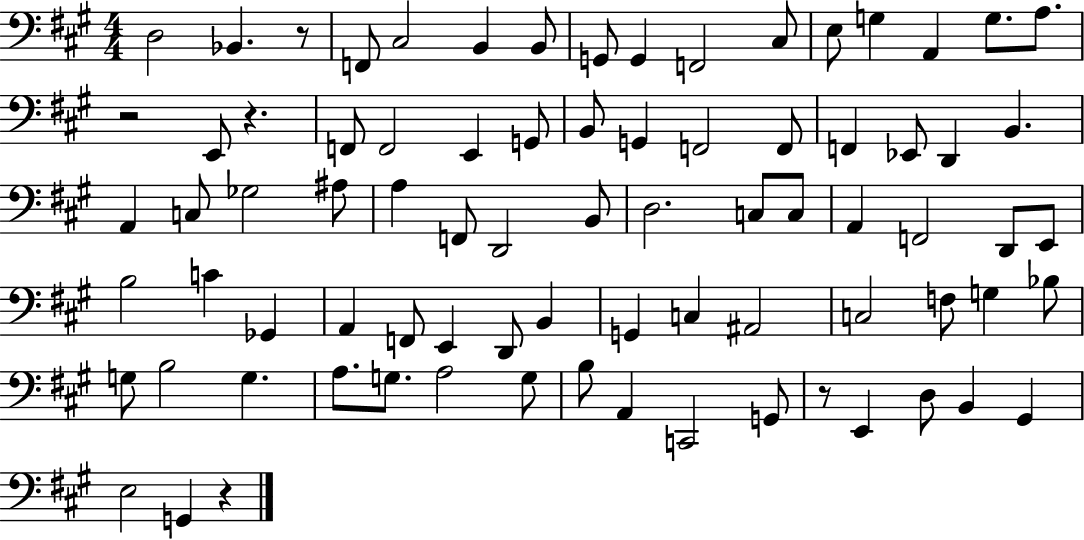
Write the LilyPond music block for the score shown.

{
  \clef bass
  \numericTimeSignature
  \time 4/4
  \key a \major
  d2 bes,4. r8 | f,8 cis2 b,4 b,8 | g,8 g,4 f,2 cis8 | e8 g4 a,4 g8. a8. | \break r2 e,8 r4. | f,8 f,2 e,4 g,8 | b,8 g,4 f,2 f,8 | f,4 ees,8 d,4 b,4. | \break a,4 c8 ges2 ais8 | a4 f,8 d,2 b,8 | d2. c8 c8 | a,4 f,2 d,8 e,8 | \break b2 c'4 ges,4 | a,4 f,8 e,4 d,8 b,4 | g,4 c4 ais,2 | c2 f8 g4 bes8 | \break g8 b2 g4. | a8. g8. a2 g8 | b8 a,4 c,2 g,8 | r8 e,4 d8 b,4 gis,4 | \break e2 g,4 r4 | \bar "|."
}